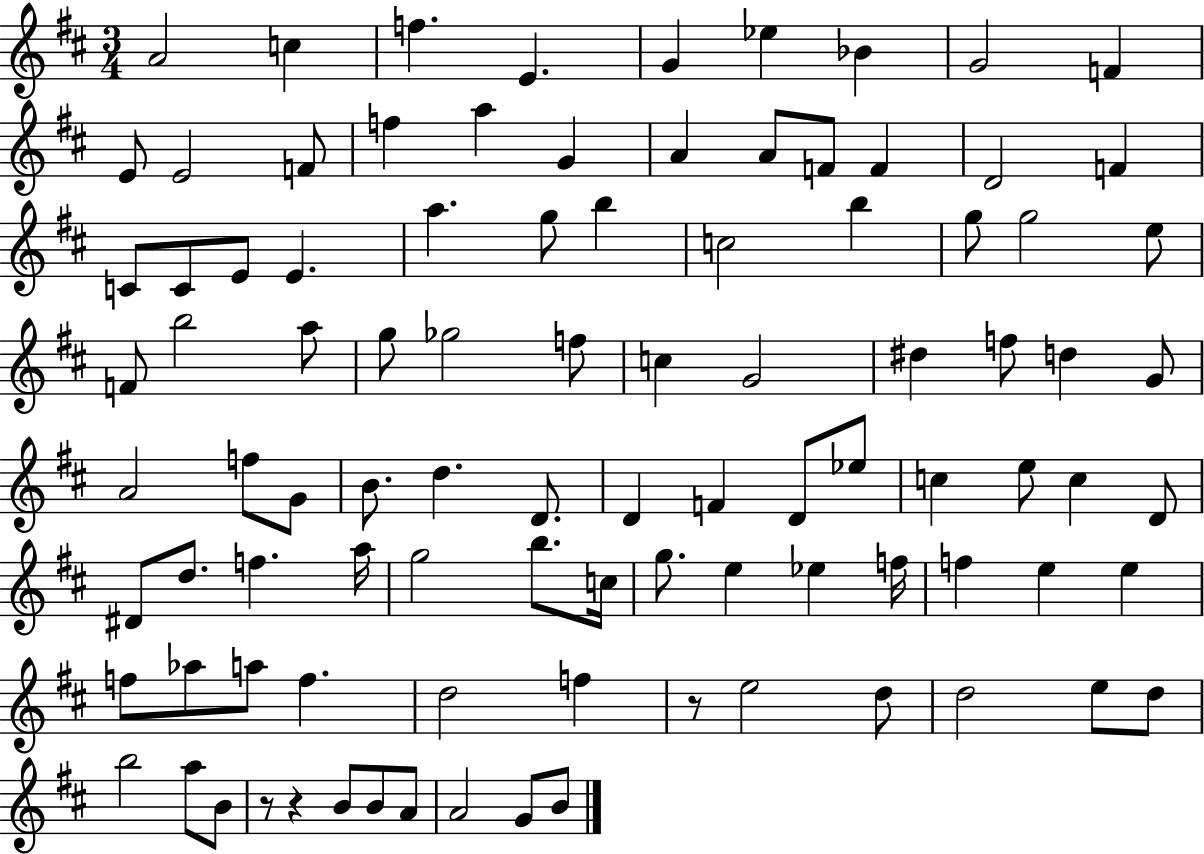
{
  \clef treble
  \numericTimeSignature
  \time 3/4
  \key d \major
  a'2 c''4 | f''4. e'4. | g'4 ees''4 bes'4 | g'2 f'4 | \break e'8 e'2 f'8 | f''4 a''4 g'4 | a'4 a'8 f'8 f'4 | d'2 f'4 | \break c'8 c'8 e'8 e'4. | a''4. g''8 b''4 | c''2 b''4 | g''8 g''2 e''8 | \break f'8 b''2 a''8 | g''8 ges''2 f''8 | c''4 g'2 | dis''4 f''8 d''4 g'8 | \break a'2 f''8 g'8 | b'8. d''4. d'8. | d'4 f'4 d'8 ees''8 | c''4 e''8 c''4 d'8 | \break dis'8 d''8. f''4. a''16 | g''2 b''8. c''16 | g''8. e''4 ees''4 f''16 | f''4 e''4 e''4 | \break f''8 aes''8 a''8 f''4. | d''2 f''4 | r8 e''2 d''8 | d''2 e''8 d''8 | \break b''2 a''8 b'8 | r8 r4 b'8 b'8 a'8 | a'2 g'8 b'8 | \bar "|."
}